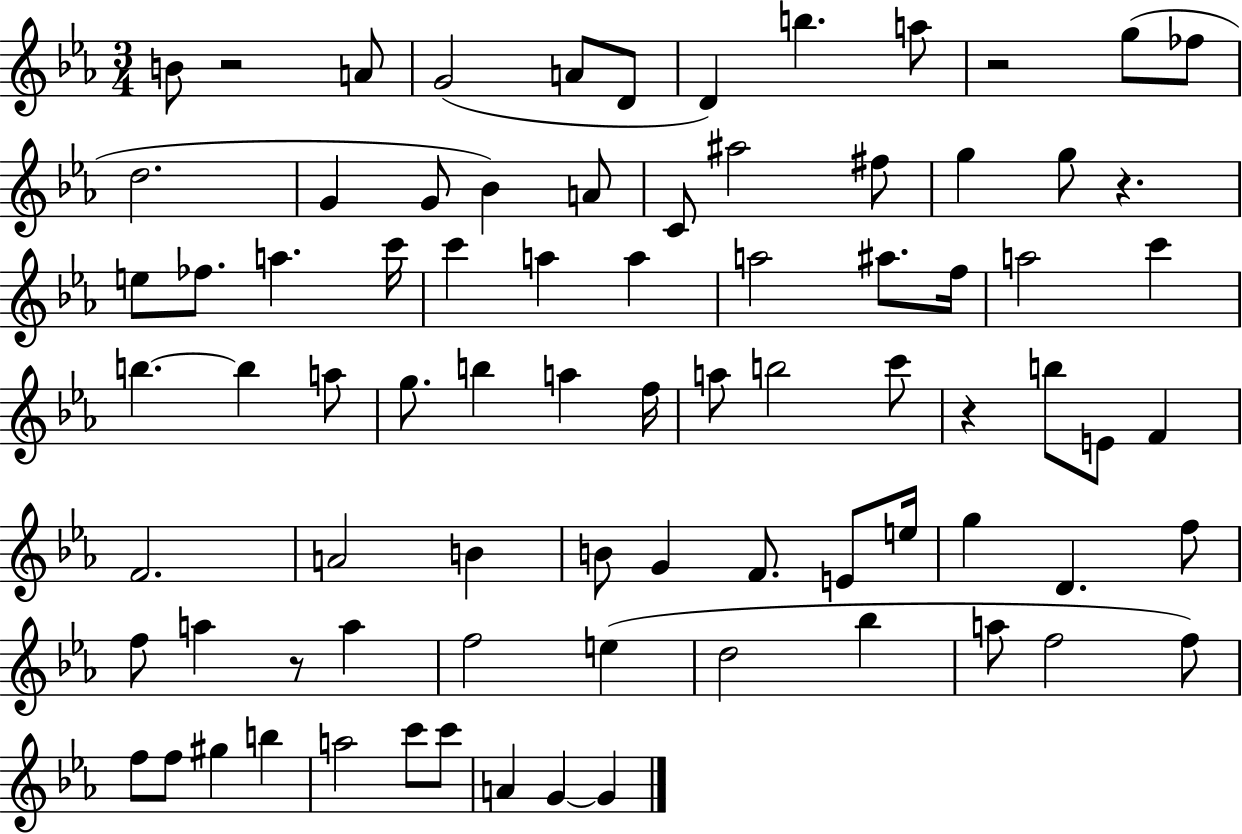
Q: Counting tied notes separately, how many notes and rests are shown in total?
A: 81